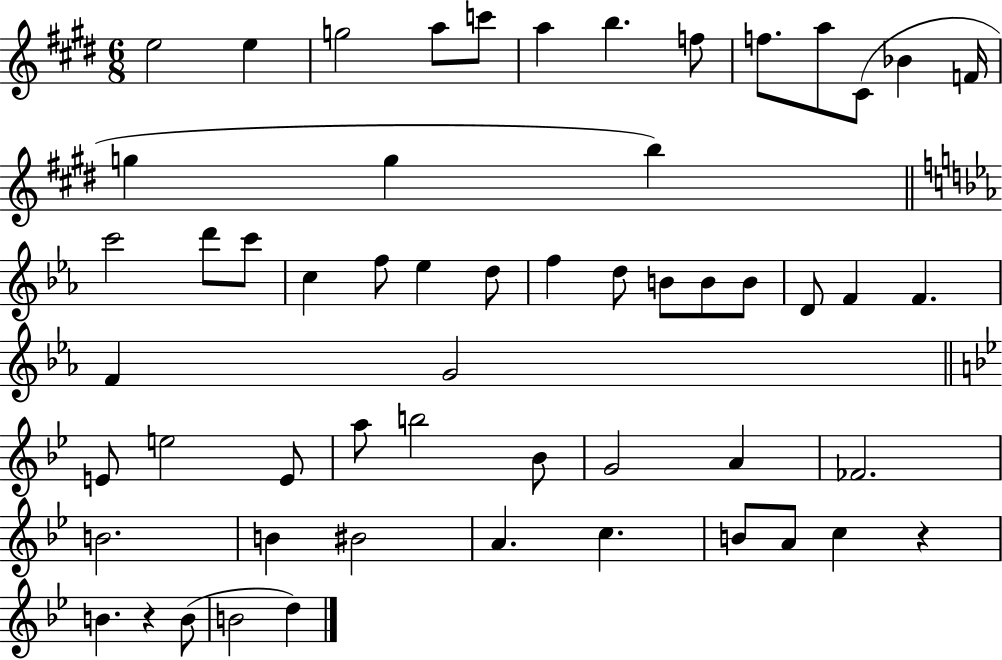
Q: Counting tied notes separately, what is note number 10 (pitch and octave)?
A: A5